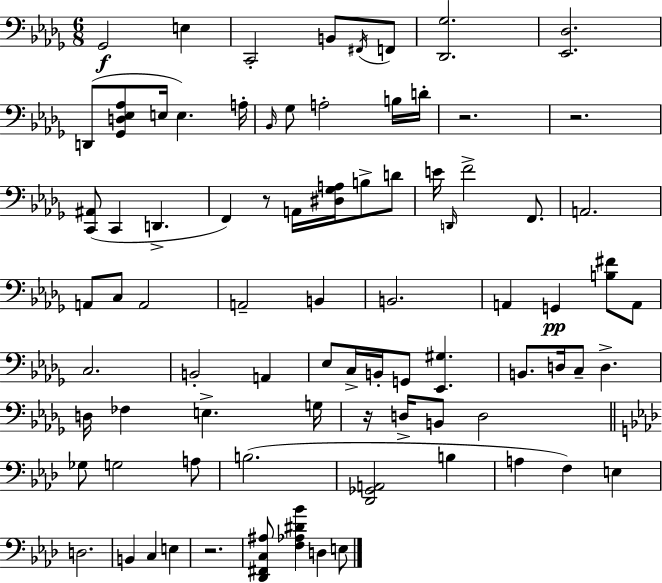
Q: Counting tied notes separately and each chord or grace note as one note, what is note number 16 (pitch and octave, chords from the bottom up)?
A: A3